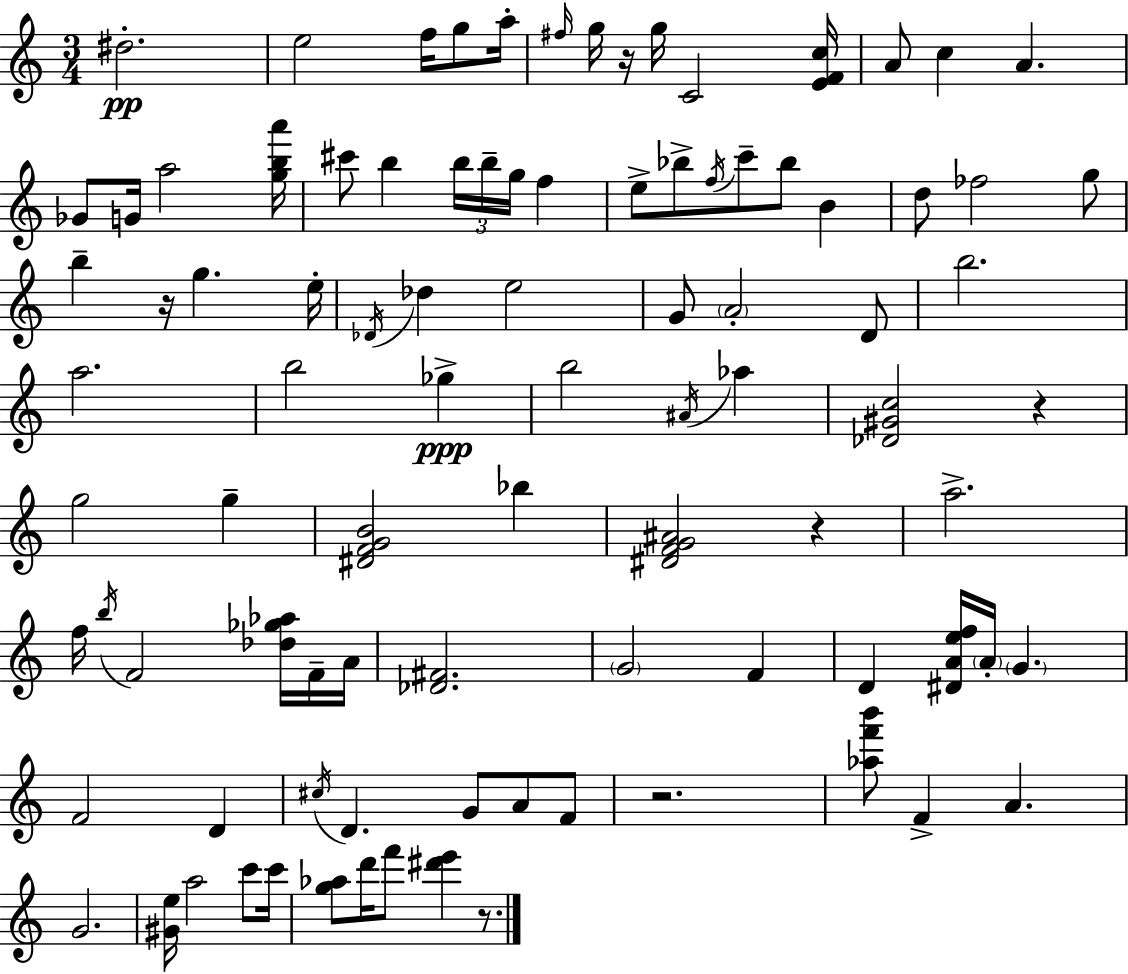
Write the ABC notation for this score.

X:1
T:
M:3/4
L:1/8
K:Am
!pp!.^d6 | e4 f/2 g .a/2 | {^f/2} g/2 z/2 g/2 C4 [E=Fc]/2 | A c2 A3 |
_G =G/2 a4 [=gba']/2 | ^c' b2 (3b/2 !tenuto!b/2 g/2 f2 | !accent!e !accent!_b {/f/2} !tenuto!c' _b =B2 | d _f4 g |
!tenuto!b2 z/2 g3 .e/2 | {/_D/2} _d2 e4 | G .A4 D | b6 |
a6 | b4 !ppp!!accent!_g2 | b4 {/^A/2} _a2 | [_D^Gc]4 z2 |
g4 !tenuto!g2 | [^DFGB]4 _b2 | [^DFG^A]4 z2 | !accent!a6 |
f/2 {/b/2} F4 [_d_g_a]/2 !tenuto!F/2 =A/2 | [_D^F]6 | G4 F2 | D2 [^DAef]/2 .A/2 G3 |
F4 D2 | {/^c/2} D3 G A F | z6 | [_af'b'] !accent!F2 =A3 |
G6 | [^Ge]/2 a4 c' c'/2 | [g_a] d'/2 f' [^d'e']2 z3/2 |]